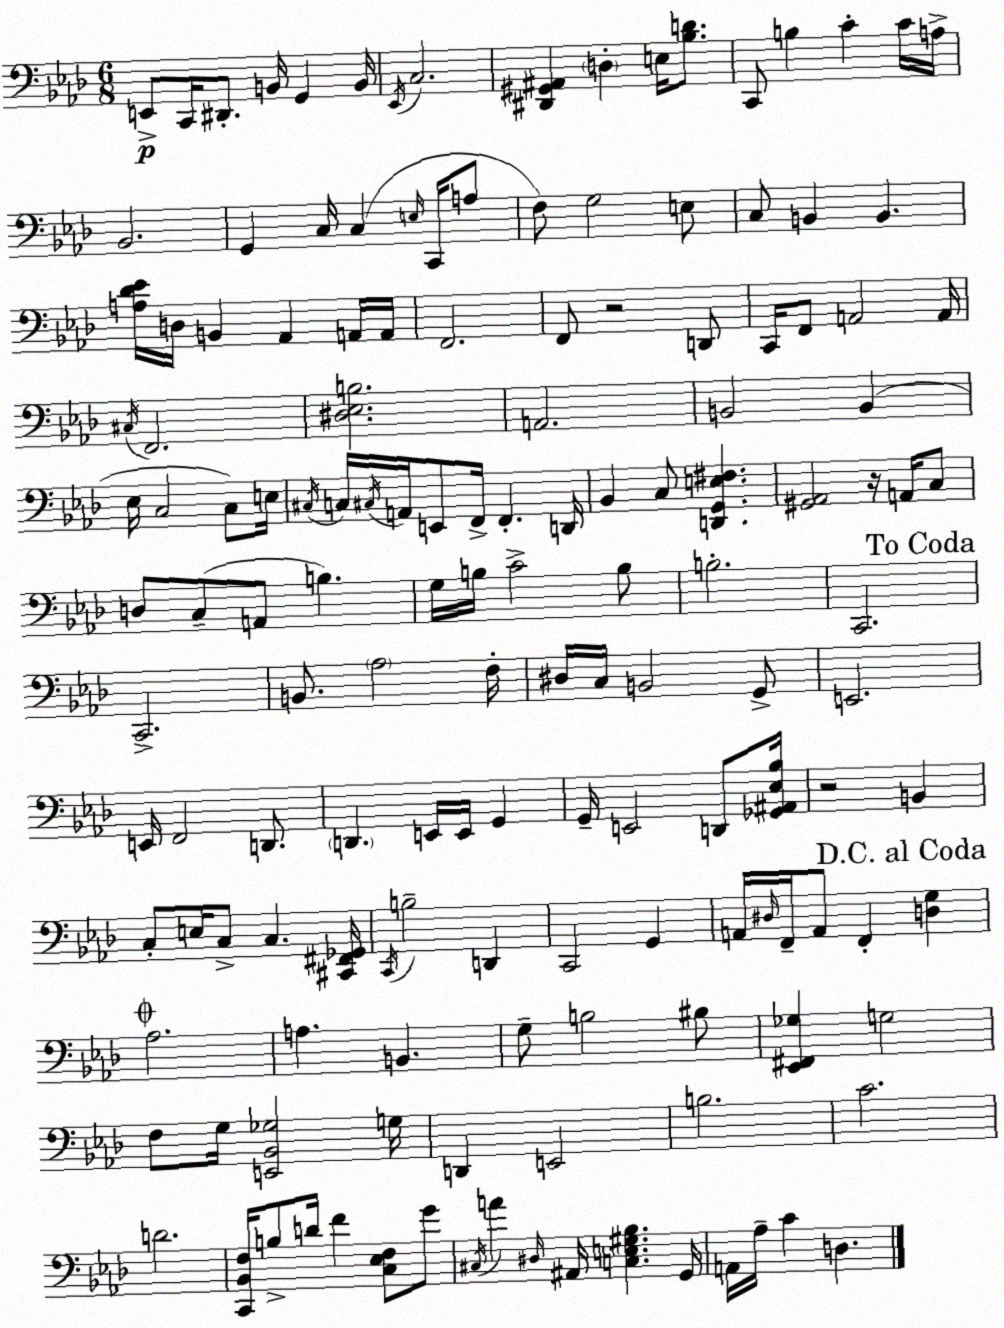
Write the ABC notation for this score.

X:1
T:
M:6/8
L:1/8
K:Fm clef=bass
!p!!accent!=E,, C,,/2 .^D,,3/2 =B,,/2 G,,2 =B,,/2 | {/E,,/2} C,6 | [^D,,^G,,^A,,]2 .=D,2 =E,/2 [B,=D]3/2 | C,, =B,2 .C2 C/2 !accent!=A,/2 |
B,,6 | G,,2 C,/2 (C,2 {=E,/2} C,,/2 =A, | F,) G,4 =E, | C, =B,,2 =B,,3 |
[=A,DE]/2 =D,/2 =B,,2 _A,,2 =A,,/2 =A,,/2 | F,,6 | F,, z4 =D,, | C,,/2 F,, =A,,4 =A,,/2 |
{/^C,/2} F,,6 | [^D,E,=B,]6 | =A,,6 | =B,,4 (=B,,2 |
E,/2 C,4 C,) =E,/2 | {/^C,/2} =C,/2 {/^C,/2} =A,,/2 =E,, !accent!F,,/2 .F,,3 =D,,/2 | B,,2 C, [=D,,G,,=E,^F,]3 | [^G,,A,,]4 z/2 =A,,/2 C, |
=D, (!tenuto!C, =A,, =B,3) | G,/2 =B,/2 !accent!C4 =B, | .=B,6 | C,,6 "^To Coda"|
!accent!C,,6 | =B,,3/2 A,4 .F,/2 | ^D,/2 C,/2 =B,,4 !accent!G,, | =E,,6 |
=E,,/2 F,,4 =D,,3/2 | =D,,3 =E,,/2 =E,,/2 G,,2 | !tenuto!G,,/2 =E,,4 =D,, [_G,,^A,,_E,B,]/2 | z4 =B,,2 |
.C, =E,/2 !accent!C, C,3 [^C,,^F,,_G,,]/2 | {/C,,/2} !tenuto!=B,4 =D,,2 | C,,4 G,,2 | =A,,/2 {^D,/2} !tenuto!F,,/2 =A,, .F,,2 [=D,G,]2 "^D.C. al Coda"|
!coda!A,6 | =A,3 =B,,3 | !tenuto!G, =B,4 ^B, | [E,,^F,,_G,]2 =G,4 |
F, G,/2 [=E,,B,,_G,]4 =G,/2 | =D,,2 =E,,4 | =B,6 | C6 |
=D6 | [C,,B,,F,]/2 !accent!=B, =D/2 F2 [C,E,F,] G | {/^C,/2} =A2 {^D,/2} ^A,,/2 [=C,=E,^G,B,]3 =G,,/2 | =A,,/2 !tenuto!_A,/2 C2 =D,3 |]